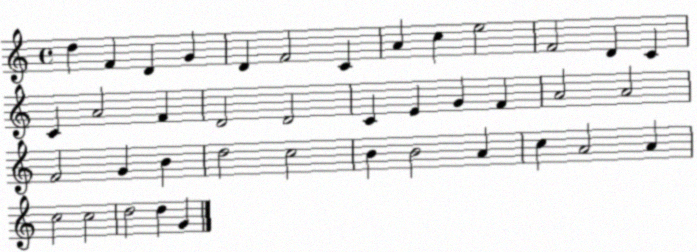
X:1
T:
M:C
L:1/8
K:C
d2 F2 D2 G2 | D2 F4 C2 | A2 c2 e4 | F4 D2 C2 |
C2 A4 F2 | D4 D4 | C2 E2 G2 F2 | A4 A4 |
F4 G2 B2 | d4 c4 | B2 B4 A2 | c2 A4 A2 |
c4 c4 | d4 d2 G2 |]